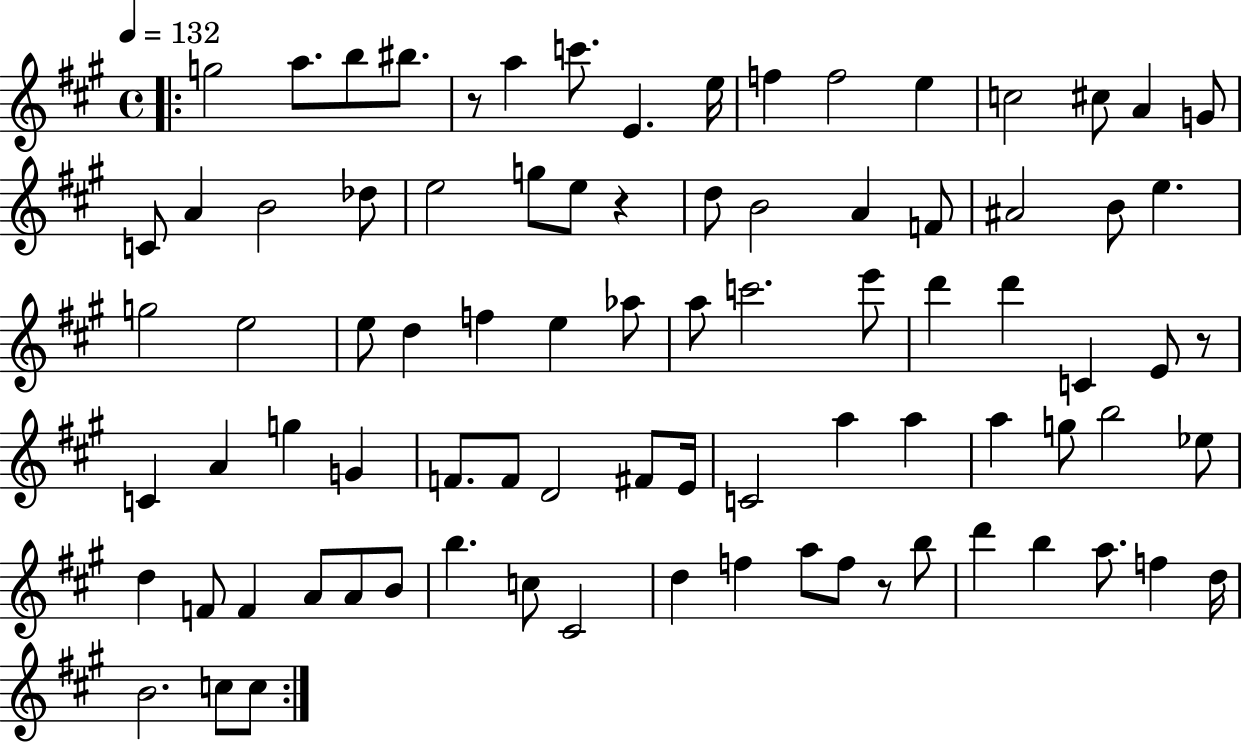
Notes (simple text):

G5/h A5/e. B5/e B#5/e. R/e A5/q C6/e. E4/q. E5/s F5/q F5/h E5/q C5/h C#5/e A4/q G4/e C4/e A4/q B4/h Db5/e E5/h G5/e E5/e R/q D5/e B4/h A4/q F4/e A#4/h B4/e E5/q. G5/h E5/h E5/e D5/q F5/q E5/q Ab5/e A5/e C6/h. E6/e D6/q D6/q C4/q E4/e R/e C4/q A4/q G5/q G4/q F4/e. F4/e D4/h F#4/e E4/s C4/h A5/q A5/q A5/q G5/e B5/h Eb5/e D5/q F4/e F4/q A4/e A4/e B4/e B5/q. C5/e C#4/h D5/q F5/q A5/e F5/e R/e B5/e D6/q B5/q A5/e. F5/q D5/s B4/h. C5/e C5/e